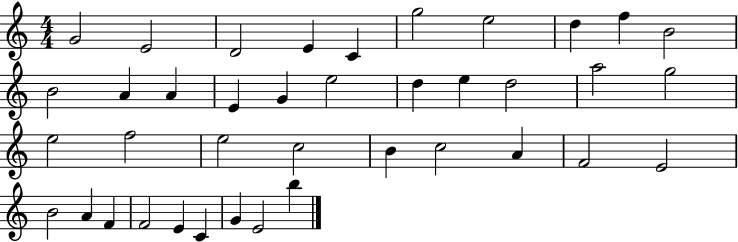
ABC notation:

X:1
T:
M:4/4
L:1/8
K:C
G4 E4 | D4 E2 C2 | g4 e4 | d2 f2 B4 |
B4 A2 A2 | E2 G2 e4 | d2 e2 d4 | a4 g4 |
e4 f4 | e4 c4 | B2 c4 A2 | F4 E4 |
B4 A2 F2 | F4 E2 C2 | G2 E4 b2 |]